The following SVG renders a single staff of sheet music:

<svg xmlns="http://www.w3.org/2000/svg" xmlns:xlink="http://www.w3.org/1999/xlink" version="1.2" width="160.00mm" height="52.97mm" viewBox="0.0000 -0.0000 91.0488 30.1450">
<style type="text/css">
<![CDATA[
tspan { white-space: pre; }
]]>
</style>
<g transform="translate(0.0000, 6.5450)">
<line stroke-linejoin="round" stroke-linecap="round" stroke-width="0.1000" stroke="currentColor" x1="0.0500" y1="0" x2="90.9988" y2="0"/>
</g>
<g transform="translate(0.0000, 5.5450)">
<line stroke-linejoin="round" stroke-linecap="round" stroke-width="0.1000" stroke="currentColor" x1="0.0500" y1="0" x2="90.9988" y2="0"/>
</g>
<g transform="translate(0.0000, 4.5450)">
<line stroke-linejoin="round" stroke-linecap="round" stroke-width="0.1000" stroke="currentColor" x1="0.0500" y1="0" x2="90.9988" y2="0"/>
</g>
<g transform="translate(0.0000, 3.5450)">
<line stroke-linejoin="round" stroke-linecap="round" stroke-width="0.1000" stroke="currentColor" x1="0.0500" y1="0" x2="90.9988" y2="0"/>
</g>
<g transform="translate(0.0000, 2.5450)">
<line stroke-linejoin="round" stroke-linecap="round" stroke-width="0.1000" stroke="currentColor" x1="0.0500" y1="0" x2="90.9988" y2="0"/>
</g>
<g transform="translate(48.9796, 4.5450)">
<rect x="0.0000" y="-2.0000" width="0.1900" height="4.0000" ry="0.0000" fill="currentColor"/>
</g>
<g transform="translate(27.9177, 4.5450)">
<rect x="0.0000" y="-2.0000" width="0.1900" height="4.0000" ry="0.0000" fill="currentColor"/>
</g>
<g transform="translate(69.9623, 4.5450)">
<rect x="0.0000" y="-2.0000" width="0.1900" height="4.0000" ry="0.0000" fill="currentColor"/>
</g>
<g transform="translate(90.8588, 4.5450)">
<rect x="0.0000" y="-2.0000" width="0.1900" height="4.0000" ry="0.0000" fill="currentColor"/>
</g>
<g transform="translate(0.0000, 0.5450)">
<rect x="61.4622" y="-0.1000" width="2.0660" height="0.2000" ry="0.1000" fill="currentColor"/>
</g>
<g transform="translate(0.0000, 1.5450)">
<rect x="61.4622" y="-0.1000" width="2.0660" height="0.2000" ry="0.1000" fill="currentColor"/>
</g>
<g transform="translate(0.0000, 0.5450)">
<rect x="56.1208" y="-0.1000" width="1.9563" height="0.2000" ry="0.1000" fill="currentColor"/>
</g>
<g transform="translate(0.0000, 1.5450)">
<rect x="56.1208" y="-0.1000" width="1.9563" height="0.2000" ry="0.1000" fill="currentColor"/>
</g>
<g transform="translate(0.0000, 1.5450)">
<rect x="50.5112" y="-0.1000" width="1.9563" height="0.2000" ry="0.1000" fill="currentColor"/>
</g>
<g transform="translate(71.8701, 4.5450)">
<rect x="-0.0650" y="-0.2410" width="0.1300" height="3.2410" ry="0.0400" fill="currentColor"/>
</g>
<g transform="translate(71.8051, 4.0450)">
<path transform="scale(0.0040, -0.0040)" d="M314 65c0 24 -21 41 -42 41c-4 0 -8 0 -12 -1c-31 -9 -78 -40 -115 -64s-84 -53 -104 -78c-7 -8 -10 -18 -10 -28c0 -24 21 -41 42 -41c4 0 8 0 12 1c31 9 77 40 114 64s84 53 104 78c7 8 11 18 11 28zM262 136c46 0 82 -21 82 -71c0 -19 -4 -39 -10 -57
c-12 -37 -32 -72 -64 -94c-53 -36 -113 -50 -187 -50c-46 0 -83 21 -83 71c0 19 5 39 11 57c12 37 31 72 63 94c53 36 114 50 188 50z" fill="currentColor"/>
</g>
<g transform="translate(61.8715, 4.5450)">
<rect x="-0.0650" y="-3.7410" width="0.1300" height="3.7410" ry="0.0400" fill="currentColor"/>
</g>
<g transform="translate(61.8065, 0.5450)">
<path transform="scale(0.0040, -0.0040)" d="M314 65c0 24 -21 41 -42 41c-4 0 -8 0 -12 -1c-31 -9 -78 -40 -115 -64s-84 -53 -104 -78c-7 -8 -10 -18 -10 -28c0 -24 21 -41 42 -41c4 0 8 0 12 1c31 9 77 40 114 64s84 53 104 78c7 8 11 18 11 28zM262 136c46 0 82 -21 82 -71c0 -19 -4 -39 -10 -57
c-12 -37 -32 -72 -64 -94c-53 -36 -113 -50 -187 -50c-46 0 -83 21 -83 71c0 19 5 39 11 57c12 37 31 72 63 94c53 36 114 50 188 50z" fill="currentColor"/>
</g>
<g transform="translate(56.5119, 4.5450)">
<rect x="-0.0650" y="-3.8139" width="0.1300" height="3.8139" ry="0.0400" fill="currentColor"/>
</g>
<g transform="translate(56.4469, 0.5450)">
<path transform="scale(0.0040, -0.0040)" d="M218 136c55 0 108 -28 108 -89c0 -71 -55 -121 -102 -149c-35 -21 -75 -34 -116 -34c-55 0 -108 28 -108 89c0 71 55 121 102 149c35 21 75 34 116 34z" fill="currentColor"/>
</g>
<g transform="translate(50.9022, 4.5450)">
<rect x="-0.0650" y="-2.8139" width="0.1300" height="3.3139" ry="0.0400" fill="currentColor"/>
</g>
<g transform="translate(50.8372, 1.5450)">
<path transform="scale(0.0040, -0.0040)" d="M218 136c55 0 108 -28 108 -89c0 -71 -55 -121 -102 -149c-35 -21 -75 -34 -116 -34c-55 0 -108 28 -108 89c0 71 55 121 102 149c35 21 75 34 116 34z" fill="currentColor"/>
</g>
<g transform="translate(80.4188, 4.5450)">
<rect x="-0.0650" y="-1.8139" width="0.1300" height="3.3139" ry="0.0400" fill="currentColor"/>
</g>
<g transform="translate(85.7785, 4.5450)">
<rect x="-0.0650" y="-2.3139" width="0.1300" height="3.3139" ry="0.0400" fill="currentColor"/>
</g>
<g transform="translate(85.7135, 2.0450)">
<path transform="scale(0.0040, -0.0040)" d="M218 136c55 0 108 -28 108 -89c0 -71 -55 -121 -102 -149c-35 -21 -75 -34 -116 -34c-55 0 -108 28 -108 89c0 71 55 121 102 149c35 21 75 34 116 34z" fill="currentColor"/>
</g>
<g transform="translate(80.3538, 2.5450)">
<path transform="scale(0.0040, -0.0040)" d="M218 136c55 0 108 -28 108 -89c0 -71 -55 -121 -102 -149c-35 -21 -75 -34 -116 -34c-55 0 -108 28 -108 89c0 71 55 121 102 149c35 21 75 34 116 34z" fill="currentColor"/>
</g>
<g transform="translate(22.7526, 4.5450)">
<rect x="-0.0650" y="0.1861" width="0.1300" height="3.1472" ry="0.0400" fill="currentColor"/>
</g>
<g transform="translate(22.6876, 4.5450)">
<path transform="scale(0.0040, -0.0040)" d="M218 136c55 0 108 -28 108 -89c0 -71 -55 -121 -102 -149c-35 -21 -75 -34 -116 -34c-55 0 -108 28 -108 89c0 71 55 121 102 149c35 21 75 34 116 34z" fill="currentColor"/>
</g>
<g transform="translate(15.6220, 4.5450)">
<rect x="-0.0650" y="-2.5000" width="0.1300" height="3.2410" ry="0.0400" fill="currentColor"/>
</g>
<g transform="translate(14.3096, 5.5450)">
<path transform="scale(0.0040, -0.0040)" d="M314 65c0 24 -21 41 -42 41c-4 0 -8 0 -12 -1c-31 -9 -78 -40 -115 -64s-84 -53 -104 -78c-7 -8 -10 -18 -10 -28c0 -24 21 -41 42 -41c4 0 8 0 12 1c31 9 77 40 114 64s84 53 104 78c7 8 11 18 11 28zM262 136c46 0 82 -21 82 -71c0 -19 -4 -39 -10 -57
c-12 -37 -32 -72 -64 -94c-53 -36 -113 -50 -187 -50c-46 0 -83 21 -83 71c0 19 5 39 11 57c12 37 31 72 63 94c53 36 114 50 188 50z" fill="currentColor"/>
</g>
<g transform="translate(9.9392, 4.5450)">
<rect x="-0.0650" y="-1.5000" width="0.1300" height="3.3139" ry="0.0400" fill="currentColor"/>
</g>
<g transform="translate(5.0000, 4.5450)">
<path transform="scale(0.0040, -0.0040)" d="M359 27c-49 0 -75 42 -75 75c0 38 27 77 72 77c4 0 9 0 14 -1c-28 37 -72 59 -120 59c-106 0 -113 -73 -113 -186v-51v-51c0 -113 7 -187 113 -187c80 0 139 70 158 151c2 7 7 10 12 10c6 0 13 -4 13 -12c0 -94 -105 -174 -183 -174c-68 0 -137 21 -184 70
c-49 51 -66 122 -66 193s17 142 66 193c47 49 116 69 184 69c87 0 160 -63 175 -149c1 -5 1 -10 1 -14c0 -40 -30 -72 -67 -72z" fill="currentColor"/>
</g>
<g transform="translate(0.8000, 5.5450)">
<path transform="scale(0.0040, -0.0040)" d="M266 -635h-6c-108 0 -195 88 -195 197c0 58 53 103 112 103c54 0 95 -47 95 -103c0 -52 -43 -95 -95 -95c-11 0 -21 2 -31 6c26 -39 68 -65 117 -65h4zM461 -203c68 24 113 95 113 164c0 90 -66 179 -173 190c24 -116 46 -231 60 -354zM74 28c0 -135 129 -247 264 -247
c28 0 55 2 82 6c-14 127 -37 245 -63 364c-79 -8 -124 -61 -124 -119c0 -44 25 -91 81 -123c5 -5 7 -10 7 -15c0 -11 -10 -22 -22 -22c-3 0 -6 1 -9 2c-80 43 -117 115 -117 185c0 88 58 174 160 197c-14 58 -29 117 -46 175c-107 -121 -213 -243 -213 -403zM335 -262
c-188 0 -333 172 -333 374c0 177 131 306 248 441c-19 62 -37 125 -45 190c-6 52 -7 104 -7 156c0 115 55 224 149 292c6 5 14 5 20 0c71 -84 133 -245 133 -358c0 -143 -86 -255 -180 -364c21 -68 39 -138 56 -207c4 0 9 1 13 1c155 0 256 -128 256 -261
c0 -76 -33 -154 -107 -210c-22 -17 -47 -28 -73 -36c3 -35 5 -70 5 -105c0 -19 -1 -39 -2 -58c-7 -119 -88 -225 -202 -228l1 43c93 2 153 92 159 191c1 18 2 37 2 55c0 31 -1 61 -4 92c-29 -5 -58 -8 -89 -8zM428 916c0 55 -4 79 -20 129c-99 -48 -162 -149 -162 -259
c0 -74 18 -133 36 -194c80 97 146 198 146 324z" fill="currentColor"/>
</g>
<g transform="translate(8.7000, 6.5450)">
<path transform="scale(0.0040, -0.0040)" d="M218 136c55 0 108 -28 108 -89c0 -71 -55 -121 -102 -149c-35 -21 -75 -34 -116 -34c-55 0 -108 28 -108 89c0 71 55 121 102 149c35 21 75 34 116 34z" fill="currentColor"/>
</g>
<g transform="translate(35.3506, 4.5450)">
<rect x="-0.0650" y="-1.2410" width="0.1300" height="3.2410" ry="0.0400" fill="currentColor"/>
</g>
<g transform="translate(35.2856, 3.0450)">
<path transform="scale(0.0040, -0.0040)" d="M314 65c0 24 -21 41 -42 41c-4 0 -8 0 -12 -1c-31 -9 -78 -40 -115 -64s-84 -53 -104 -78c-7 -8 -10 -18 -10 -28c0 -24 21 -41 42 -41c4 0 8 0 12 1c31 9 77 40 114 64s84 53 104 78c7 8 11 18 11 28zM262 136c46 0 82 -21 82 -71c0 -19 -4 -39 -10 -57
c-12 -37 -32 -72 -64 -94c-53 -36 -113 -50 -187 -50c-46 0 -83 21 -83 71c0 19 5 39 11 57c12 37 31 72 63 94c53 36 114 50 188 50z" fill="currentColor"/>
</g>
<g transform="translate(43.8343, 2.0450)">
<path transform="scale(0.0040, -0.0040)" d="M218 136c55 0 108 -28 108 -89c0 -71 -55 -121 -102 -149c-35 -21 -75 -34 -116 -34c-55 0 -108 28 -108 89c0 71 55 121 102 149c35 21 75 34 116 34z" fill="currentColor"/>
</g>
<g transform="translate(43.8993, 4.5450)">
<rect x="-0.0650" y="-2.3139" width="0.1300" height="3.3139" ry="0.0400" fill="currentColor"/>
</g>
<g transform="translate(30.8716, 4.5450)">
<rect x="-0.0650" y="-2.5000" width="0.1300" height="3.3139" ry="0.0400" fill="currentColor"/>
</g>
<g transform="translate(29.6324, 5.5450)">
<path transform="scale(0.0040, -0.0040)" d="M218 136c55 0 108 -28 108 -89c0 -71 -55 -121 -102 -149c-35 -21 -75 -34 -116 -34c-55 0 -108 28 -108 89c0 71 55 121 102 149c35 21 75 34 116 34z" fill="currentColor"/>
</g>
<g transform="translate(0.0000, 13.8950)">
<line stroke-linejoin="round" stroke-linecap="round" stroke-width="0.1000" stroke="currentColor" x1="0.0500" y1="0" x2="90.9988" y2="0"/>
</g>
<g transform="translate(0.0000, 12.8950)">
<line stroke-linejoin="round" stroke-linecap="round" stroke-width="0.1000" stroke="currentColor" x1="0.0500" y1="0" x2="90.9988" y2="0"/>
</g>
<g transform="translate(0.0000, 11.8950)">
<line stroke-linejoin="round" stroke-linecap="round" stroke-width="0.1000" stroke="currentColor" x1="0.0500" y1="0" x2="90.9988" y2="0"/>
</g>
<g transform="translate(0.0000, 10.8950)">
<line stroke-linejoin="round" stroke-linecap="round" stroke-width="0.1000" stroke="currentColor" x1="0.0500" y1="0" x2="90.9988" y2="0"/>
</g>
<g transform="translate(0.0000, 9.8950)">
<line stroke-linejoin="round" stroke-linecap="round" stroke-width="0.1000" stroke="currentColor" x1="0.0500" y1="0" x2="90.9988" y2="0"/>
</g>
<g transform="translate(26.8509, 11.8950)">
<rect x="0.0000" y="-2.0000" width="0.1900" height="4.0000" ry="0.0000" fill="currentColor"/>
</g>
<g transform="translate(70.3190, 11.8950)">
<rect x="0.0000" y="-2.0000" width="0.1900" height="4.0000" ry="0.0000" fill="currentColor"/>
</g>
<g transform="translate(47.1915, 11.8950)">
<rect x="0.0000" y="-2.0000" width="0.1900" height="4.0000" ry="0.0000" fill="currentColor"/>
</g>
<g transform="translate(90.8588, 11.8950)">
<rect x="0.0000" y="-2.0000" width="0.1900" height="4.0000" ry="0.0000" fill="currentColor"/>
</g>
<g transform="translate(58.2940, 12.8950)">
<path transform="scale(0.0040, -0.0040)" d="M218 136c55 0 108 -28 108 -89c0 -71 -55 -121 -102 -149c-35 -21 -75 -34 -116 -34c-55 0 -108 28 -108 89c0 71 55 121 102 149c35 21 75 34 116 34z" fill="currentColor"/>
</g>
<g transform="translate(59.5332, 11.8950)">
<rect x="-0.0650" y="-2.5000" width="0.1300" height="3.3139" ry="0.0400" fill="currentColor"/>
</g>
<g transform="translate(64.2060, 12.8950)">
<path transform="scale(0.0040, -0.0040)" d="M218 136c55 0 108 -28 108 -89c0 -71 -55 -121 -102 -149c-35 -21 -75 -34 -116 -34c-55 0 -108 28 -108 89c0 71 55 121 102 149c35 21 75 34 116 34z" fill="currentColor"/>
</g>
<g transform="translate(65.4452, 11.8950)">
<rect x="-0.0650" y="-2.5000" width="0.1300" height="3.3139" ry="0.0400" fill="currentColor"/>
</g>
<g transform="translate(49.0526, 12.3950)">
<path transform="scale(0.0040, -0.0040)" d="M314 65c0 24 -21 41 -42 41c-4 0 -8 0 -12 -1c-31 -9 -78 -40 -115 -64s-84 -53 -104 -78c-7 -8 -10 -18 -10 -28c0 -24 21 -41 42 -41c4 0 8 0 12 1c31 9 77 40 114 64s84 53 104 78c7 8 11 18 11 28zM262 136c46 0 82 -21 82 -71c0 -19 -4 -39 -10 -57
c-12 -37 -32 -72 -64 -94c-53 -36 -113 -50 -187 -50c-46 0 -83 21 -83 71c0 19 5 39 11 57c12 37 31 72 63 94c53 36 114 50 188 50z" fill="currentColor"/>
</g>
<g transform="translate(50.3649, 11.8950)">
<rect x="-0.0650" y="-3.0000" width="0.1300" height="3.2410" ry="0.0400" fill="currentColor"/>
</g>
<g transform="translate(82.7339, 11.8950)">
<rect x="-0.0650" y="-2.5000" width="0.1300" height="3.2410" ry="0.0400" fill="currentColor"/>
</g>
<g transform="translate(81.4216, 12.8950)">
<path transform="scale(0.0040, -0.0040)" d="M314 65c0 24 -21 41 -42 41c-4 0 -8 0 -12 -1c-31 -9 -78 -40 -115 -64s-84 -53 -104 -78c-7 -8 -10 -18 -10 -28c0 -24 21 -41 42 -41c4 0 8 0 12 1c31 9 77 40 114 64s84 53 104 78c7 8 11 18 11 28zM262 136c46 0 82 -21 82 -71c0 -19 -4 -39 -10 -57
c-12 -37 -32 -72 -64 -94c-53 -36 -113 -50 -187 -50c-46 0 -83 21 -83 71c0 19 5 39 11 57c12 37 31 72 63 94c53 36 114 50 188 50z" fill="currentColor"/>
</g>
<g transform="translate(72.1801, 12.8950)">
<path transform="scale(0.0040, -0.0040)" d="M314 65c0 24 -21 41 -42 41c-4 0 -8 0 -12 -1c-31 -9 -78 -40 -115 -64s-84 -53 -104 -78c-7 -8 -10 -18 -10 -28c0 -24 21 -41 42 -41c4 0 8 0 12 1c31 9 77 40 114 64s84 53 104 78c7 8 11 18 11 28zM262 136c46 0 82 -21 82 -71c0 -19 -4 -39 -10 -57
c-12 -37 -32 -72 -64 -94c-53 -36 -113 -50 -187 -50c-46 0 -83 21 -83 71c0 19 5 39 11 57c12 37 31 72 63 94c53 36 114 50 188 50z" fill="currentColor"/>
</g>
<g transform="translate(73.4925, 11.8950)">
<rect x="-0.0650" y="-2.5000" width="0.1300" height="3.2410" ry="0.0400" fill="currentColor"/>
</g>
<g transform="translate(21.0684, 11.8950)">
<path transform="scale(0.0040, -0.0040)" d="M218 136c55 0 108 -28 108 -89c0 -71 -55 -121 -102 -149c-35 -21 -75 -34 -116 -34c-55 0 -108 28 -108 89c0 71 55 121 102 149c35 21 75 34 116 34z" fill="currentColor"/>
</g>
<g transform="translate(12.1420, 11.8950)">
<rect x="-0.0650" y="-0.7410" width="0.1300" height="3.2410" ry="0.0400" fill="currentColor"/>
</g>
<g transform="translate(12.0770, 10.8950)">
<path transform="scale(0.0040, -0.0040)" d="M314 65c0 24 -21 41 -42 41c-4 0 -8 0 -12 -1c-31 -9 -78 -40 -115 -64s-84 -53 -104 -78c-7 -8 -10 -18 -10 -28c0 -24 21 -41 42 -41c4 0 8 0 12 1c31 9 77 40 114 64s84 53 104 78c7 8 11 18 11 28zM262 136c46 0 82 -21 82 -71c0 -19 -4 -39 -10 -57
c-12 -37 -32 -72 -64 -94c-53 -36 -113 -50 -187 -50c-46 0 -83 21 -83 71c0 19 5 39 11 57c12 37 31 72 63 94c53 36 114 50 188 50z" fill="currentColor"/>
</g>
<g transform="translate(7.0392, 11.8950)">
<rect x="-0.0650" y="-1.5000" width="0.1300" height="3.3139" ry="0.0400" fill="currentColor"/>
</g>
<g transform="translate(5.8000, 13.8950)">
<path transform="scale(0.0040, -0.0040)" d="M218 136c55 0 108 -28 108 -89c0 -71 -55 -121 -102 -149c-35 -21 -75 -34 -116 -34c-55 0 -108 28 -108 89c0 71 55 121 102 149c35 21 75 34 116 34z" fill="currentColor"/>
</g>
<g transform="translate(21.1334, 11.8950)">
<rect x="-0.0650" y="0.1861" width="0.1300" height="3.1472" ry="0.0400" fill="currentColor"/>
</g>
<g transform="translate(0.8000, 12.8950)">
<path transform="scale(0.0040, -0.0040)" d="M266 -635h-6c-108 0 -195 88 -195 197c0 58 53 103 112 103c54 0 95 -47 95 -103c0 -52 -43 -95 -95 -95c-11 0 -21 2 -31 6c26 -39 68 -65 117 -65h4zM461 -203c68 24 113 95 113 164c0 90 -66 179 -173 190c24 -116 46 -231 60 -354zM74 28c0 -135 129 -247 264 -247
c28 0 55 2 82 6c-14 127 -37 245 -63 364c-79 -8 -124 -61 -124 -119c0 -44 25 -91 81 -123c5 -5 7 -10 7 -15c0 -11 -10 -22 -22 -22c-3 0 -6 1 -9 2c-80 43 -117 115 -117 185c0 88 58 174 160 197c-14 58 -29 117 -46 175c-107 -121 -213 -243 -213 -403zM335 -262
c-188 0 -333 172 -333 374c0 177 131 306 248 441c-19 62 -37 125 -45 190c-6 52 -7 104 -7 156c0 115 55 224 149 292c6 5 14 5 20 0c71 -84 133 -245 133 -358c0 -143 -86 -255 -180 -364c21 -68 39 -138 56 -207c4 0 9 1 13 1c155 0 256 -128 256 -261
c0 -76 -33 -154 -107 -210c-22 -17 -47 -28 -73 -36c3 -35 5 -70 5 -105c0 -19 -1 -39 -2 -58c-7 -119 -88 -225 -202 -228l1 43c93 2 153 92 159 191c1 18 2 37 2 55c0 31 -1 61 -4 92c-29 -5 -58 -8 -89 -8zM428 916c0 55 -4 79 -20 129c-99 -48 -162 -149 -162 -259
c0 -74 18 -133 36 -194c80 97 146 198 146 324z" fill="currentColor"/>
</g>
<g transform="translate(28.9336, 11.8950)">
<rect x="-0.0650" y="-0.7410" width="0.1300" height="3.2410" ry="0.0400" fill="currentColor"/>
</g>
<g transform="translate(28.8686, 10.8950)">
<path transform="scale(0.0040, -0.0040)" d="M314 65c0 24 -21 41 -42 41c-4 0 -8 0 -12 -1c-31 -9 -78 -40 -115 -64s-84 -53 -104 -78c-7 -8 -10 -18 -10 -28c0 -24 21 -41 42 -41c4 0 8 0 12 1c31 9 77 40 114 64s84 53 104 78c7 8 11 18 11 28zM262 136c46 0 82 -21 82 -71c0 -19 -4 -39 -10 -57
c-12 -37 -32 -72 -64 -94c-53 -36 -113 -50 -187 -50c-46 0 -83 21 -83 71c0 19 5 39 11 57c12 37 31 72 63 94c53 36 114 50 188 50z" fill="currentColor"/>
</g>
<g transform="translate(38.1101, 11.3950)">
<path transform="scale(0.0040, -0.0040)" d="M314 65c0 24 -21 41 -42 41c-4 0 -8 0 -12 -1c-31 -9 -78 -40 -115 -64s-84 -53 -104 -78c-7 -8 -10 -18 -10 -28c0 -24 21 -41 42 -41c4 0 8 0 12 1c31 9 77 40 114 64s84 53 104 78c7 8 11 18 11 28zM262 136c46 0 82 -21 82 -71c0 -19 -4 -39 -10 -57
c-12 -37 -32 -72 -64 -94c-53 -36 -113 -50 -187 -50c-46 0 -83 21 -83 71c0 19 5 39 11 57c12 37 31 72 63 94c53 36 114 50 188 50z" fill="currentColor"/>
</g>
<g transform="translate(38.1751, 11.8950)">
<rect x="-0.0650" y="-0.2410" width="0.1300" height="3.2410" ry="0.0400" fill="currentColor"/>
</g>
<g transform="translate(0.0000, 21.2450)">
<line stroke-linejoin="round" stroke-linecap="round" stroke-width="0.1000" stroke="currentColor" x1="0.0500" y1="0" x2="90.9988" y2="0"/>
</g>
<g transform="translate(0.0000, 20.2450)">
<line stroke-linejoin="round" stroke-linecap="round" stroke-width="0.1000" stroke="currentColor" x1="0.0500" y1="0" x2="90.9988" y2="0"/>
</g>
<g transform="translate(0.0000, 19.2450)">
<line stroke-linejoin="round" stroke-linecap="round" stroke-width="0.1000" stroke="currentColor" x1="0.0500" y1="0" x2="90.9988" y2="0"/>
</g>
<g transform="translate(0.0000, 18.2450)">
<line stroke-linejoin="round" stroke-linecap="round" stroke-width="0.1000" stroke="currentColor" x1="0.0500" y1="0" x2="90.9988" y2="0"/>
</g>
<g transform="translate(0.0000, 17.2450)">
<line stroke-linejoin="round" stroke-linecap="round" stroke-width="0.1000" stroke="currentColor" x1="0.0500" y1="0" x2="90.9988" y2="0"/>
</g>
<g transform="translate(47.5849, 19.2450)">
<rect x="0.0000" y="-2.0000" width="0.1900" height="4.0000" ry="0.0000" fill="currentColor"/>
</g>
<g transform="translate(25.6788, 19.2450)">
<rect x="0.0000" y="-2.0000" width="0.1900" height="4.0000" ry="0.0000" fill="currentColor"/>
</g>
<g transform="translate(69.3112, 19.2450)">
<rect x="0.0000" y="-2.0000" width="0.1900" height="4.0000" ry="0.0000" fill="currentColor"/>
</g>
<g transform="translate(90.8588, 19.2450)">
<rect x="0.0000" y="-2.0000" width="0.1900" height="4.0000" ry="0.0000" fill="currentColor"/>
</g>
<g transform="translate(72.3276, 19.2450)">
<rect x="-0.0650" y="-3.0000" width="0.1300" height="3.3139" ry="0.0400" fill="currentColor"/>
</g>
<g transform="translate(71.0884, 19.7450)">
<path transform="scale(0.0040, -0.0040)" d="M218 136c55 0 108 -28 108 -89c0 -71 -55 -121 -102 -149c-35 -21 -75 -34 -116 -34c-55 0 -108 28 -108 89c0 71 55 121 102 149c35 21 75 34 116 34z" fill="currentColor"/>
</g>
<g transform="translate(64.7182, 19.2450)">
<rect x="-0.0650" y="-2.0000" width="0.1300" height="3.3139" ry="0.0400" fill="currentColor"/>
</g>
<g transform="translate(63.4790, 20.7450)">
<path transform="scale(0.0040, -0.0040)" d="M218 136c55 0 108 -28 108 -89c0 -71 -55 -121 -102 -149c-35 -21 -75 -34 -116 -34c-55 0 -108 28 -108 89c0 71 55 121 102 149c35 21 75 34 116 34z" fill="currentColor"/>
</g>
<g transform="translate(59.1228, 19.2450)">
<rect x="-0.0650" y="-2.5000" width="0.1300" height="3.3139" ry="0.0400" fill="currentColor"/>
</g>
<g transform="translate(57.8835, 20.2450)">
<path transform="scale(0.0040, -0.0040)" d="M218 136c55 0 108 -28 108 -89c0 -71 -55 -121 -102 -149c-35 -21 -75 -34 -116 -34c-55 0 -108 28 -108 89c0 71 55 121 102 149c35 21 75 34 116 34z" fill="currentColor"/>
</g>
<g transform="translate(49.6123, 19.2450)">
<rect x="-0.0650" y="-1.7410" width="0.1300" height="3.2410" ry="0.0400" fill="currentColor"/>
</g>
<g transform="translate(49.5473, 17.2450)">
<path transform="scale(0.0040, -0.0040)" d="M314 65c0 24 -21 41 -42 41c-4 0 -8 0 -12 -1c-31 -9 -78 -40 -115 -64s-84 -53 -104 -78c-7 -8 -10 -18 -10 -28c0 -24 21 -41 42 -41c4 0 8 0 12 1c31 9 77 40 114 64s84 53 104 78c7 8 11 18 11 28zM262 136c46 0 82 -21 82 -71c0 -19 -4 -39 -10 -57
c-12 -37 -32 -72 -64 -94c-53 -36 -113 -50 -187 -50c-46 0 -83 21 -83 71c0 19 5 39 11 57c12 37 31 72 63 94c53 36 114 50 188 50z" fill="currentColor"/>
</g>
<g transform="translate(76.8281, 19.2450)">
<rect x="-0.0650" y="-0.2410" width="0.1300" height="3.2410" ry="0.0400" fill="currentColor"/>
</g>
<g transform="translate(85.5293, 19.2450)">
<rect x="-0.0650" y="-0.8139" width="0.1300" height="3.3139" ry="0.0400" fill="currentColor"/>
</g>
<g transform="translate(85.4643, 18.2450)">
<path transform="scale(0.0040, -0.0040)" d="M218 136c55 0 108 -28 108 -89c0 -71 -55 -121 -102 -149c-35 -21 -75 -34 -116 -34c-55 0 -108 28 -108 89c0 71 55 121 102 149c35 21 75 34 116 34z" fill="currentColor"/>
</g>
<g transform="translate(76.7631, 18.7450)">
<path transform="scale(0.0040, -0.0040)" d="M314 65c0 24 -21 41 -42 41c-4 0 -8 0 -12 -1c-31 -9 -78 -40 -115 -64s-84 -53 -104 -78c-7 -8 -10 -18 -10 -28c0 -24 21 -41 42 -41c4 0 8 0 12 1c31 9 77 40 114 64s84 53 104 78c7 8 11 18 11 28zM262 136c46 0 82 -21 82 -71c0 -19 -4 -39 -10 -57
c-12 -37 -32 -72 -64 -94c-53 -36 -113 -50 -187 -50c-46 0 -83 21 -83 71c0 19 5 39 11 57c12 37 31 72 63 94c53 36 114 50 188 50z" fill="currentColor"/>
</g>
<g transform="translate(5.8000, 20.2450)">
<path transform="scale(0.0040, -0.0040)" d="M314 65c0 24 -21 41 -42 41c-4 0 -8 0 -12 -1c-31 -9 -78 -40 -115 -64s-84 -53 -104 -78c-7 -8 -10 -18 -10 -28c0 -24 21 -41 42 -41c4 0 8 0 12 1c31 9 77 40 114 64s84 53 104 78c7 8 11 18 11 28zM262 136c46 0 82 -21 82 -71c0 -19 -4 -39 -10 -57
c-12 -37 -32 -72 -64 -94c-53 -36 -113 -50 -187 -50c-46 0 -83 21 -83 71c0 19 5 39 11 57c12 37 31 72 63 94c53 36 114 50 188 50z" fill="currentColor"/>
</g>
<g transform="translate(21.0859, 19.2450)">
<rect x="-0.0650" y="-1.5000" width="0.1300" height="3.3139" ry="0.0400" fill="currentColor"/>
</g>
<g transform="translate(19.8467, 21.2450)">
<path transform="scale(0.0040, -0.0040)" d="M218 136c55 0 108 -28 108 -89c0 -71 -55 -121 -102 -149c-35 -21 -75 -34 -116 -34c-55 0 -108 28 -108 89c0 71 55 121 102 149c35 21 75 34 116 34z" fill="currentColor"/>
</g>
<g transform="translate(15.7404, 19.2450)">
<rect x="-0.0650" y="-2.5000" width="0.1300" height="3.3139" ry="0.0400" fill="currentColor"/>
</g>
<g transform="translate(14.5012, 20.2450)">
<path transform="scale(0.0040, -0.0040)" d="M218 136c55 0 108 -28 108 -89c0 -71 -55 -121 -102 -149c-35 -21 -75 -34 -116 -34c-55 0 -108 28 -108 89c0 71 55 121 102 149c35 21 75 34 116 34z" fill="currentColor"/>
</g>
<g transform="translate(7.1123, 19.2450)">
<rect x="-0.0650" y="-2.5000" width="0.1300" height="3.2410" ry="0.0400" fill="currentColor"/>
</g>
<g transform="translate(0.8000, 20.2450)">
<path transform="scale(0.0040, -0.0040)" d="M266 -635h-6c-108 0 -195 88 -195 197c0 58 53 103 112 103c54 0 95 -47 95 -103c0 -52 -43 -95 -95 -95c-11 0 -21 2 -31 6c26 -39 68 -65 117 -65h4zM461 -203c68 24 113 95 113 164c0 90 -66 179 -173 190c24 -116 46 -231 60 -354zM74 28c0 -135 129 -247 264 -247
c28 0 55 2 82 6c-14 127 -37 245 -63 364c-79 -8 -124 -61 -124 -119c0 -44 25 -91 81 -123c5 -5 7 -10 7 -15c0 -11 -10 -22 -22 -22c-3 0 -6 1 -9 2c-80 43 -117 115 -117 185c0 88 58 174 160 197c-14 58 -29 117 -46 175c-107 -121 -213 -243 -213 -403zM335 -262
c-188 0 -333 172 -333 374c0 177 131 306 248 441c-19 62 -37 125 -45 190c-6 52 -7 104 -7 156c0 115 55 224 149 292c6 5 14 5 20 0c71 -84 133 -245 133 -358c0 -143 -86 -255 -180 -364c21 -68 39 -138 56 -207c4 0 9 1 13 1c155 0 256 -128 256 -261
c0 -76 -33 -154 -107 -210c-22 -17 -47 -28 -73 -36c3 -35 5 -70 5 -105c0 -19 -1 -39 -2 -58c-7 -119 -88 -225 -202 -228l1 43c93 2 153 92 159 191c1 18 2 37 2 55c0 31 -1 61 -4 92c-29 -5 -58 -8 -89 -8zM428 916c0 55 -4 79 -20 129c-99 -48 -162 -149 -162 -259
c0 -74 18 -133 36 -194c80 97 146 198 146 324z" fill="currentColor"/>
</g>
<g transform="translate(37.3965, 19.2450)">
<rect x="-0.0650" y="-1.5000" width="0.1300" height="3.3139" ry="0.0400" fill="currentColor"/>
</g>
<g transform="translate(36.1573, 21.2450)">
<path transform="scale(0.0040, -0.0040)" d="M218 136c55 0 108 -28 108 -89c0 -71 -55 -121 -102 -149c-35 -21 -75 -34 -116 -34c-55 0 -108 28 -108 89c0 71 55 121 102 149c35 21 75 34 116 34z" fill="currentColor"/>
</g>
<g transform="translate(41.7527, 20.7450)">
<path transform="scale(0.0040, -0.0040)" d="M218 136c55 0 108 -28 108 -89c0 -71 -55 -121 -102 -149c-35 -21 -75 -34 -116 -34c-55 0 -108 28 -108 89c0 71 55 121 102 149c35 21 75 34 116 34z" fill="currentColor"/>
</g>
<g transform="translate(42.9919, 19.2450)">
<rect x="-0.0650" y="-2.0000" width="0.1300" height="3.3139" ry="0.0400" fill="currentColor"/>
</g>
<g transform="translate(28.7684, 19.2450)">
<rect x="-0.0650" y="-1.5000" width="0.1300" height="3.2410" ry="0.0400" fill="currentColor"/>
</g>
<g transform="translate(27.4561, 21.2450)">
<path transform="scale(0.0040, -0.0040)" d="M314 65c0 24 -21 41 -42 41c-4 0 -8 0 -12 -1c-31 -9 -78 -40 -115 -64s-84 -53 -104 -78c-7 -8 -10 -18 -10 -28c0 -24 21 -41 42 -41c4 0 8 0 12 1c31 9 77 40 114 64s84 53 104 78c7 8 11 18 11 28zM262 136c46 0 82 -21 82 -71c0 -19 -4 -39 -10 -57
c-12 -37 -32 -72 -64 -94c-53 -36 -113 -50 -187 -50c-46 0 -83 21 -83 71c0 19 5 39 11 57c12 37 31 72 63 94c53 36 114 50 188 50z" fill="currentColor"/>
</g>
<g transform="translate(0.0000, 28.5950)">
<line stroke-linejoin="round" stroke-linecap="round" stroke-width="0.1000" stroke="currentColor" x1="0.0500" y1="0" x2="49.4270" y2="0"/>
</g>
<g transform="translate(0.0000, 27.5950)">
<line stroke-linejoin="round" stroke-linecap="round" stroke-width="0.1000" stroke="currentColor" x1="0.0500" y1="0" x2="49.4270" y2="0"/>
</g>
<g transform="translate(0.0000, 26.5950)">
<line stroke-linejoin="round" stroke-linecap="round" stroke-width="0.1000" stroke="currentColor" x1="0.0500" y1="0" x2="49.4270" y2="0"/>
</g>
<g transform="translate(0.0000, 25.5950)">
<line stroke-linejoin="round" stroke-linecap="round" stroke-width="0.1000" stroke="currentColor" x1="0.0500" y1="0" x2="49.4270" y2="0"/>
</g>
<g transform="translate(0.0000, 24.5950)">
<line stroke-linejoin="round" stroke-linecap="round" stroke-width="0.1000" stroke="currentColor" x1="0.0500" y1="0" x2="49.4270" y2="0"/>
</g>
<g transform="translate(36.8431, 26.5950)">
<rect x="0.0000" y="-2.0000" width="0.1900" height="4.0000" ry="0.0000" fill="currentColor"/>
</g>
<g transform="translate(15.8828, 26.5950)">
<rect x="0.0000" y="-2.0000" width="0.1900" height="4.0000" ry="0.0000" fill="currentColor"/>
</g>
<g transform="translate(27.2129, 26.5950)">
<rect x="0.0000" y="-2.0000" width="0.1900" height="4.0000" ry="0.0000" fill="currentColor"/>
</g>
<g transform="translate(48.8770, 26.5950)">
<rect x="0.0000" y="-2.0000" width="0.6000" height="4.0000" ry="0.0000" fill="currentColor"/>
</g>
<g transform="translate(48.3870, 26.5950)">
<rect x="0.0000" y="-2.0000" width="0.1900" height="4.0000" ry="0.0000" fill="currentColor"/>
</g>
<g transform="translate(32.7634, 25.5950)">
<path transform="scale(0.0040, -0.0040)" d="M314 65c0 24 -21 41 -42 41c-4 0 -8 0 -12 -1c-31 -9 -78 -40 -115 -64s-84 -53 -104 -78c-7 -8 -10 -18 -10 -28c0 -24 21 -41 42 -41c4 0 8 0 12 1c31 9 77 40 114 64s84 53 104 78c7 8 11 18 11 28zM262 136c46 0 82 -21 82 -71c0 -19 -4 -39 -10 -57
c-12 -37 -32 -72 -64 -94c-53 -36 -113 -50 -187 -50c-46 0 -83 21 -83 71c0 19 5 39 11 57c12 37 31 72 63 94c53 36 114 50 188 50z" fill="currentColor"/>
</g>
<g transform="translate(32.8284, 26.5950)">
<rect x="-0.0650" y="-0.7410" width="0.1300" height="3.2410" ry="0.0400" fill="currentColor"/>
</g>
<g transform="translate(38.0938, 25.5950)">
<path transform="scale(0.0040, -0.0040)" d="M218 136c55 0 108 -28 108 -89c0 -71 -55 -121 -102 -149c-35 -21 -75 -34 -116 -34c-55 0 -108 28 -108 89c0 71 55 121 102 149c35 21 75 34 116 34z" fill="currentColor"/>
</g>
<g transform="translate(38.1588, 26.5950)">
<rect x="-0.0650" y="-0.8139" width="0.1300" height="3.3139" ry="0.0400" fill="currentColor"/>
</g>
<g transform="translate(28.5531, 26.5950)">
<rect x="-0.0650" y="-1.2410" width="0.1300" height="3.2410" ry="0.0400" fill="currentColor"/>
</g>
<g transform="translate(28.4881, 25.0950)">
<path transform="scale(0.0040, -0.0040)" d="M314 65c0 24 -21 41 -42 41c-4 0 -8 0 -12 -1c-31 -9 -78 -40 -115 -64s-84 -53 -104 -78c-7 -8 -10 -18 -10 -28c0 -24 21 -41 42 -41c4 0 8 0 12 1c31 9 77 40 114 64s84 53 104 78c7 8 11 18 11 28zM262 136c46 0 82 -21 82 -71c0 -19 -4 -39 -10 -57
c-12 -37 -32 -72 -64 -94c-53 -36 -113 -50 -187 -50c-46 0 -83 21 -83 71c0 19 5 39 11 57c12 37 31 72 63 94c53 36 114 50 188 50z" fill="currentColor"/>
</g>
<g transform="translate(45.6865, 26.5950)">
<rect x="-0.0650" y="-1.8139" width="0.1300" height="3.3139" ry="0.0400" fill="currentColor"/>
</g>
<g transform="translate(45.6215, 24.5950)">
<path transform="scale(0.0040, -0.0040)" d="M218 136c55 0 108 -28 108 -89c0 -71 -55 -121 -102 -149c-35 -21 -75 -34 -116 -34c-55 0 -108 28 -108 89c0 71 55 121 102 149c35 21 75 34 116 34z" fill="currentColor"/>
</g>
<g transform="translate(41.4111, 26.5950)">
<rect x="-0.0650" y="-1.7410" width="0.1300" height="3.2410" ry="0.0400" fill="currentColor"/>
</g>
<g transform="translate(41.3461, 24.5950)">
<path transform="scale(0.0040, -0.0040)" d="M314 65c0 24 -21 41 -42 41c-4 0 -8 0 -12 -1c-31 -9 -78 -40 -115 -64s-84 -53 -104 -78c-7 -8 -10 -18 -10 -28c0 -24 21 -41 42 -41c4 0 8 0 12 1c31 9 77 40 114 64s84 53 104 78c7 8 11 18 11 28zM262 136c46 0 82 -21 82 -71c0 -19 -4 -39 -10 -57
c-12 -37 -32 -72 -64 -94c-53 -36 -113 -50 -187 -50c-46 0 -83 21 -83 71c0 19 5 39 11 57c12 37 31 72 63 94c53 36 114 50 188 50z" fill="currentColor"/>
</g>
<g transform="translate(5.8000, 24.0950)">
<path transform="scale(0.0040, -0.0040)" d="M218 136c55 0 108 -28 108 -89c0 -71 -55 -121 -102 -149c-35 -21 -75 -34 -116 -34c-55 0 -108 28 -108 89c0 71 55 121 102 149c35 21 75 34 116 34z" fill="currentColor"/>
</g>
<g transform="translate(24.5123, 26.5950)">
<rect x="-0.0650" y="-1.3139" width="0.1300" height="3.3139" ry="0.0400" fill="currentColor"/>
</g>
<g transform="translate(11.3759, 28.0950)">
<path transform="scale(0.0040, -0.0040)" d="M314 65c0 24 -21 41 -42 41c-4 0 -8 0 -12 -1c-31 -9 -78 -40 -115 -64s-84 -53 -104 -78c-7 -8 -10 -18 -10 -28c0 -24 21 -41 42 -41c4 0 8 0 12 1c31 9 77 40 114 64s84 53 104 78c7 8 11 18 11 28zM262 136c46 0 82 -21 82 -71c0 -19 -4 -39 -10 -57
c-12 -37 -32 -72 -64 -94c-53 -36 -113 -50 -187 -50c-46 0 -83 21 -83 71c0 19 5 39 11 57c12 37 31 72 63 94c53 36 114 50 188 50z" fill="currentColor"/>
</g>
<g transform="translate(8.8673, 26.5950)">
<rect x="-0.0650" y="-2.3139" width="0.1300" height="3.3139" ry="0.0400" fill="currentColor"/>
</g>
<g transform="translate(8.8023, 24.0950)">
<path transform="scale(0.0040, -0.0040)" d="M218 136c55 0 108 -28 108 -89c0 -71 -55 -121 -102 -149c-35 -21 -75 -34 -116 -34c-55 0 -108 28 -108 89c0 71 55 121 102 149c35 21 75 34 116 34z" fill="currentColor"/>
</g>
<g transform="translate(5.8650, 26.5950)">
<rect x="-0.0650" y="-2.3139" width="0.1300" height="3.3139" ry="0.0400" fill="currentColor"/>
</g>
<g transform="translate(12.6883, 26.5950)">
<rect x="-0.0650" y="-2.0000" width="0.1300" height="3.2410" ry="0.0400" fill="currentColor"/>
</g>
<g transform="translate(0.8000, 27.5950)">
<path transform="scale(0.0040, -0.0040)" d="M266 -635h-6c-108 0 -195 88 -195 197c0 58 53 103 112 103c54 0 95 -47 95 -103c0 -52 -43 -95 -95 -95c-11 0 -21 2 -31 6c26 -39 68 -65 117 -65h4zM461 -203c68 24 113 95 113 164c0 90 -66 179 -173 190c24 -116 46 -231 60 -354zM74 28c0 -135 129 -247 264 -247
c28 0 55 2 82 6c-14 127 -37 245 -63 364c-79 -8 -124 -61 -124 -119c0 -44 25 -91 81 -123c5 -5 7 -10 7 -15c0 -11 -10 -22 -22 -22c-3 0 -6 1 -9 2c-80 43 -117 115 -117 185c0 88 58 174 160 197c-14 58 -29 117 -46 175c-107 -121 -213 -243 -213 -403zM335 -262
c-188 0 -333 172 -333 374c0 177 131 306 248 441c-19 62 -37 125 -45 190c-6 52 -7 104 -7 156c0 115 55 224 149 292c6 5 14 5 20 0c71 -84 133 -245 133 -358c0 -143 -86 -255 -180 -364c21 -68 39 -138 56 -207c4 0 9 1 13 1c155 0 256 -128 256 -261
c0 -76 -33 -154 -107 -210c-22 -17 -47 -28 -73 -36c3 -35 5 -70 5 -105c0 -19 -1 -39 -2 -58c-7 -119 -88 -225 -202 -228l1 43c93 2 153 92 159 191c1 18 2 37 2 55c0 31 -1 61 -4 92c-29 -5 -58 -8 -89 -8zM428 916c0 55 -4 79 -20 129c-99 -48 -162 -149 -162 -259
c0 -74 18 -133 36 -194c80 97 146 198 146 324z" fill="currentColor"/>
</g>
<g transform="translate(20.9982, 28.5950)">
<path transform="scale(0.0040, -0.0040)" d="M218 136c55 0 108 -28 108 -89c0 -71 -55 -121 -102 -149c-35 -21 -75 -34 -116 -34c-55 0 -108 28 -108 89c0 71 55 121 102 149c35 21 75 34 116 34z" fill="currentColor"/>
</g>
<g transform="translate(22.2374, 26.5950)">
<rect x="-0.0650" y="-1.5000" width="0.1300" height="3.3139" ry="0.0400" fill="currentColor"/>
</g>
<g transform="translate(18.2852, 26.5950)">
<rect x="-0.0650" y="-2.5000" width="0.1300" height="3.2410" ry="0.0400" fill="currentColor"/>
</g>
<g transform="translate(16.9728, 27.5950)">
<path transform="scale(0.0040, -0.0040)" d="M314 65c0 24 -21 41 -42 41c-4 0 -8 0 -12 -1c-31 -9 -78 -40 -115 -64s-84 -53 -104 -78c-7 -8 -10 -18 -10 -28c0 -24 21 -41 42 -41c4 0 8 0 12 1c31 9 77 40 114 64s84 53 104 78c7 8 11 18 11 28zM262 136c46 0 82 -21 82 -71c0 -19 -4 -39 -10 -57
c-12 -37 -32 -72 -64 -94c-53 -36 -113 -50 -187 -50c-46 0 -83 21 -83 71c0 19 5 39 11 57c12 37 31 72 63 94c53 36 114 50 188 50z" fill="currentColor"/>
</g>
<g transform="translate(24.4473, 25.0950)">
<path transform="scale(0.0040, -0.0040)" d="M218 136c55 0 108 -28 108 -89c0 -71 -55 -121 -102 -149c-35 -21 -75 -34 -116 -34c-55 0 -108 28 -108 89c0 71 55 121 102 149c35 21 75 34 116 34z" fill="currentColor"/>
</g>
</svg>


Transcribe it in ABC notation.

X:1
T:
M:C
L:1/8
K:C
E2 G4 B2 | G2 e4 g2 | a2 c'2 c'4 | c4 f2 g2 |
E2 d4 B2 | d4 c4 | A4 G2 G2 | G4 G4 |
G4 G2 E2 | E4 E2 F2 | f4 G2 F2 | A2 c4 d2 |
g2 g2 F4 | G4 E2 e2 | e4 d4 | d2 f4 f2 |]